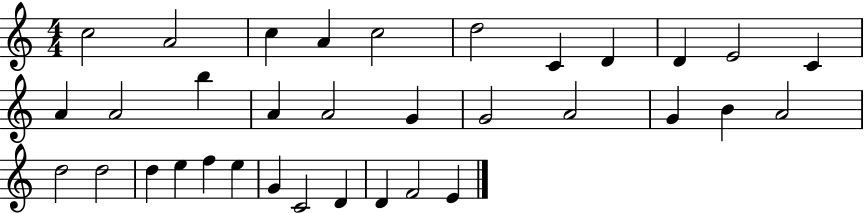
X:1
T:
M:4/4
L:1/8
K:C
c4 A4 | c2 A2 c4 | d4 C2 D2 | D2 E4 C2 |
A2 A4 b2 | A2 A4 G2 | G4 A4 | G2 B2 A4 |
d4 d4 | d2 e2 f2 e2 | G2 C4 D2 | D2 F4 E2 |]